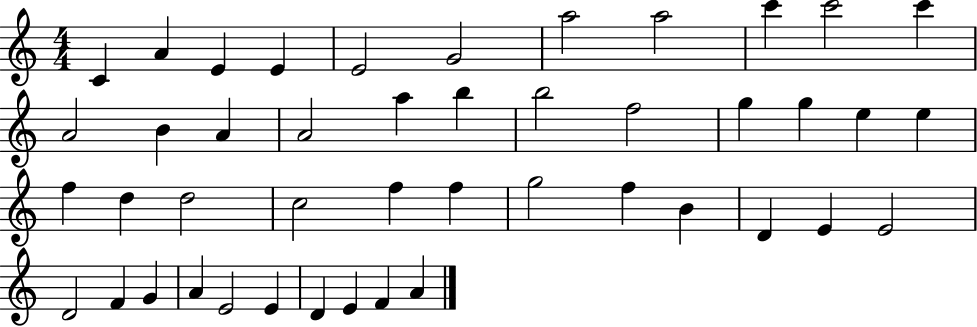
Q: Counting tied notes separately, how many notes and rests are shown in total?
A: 45